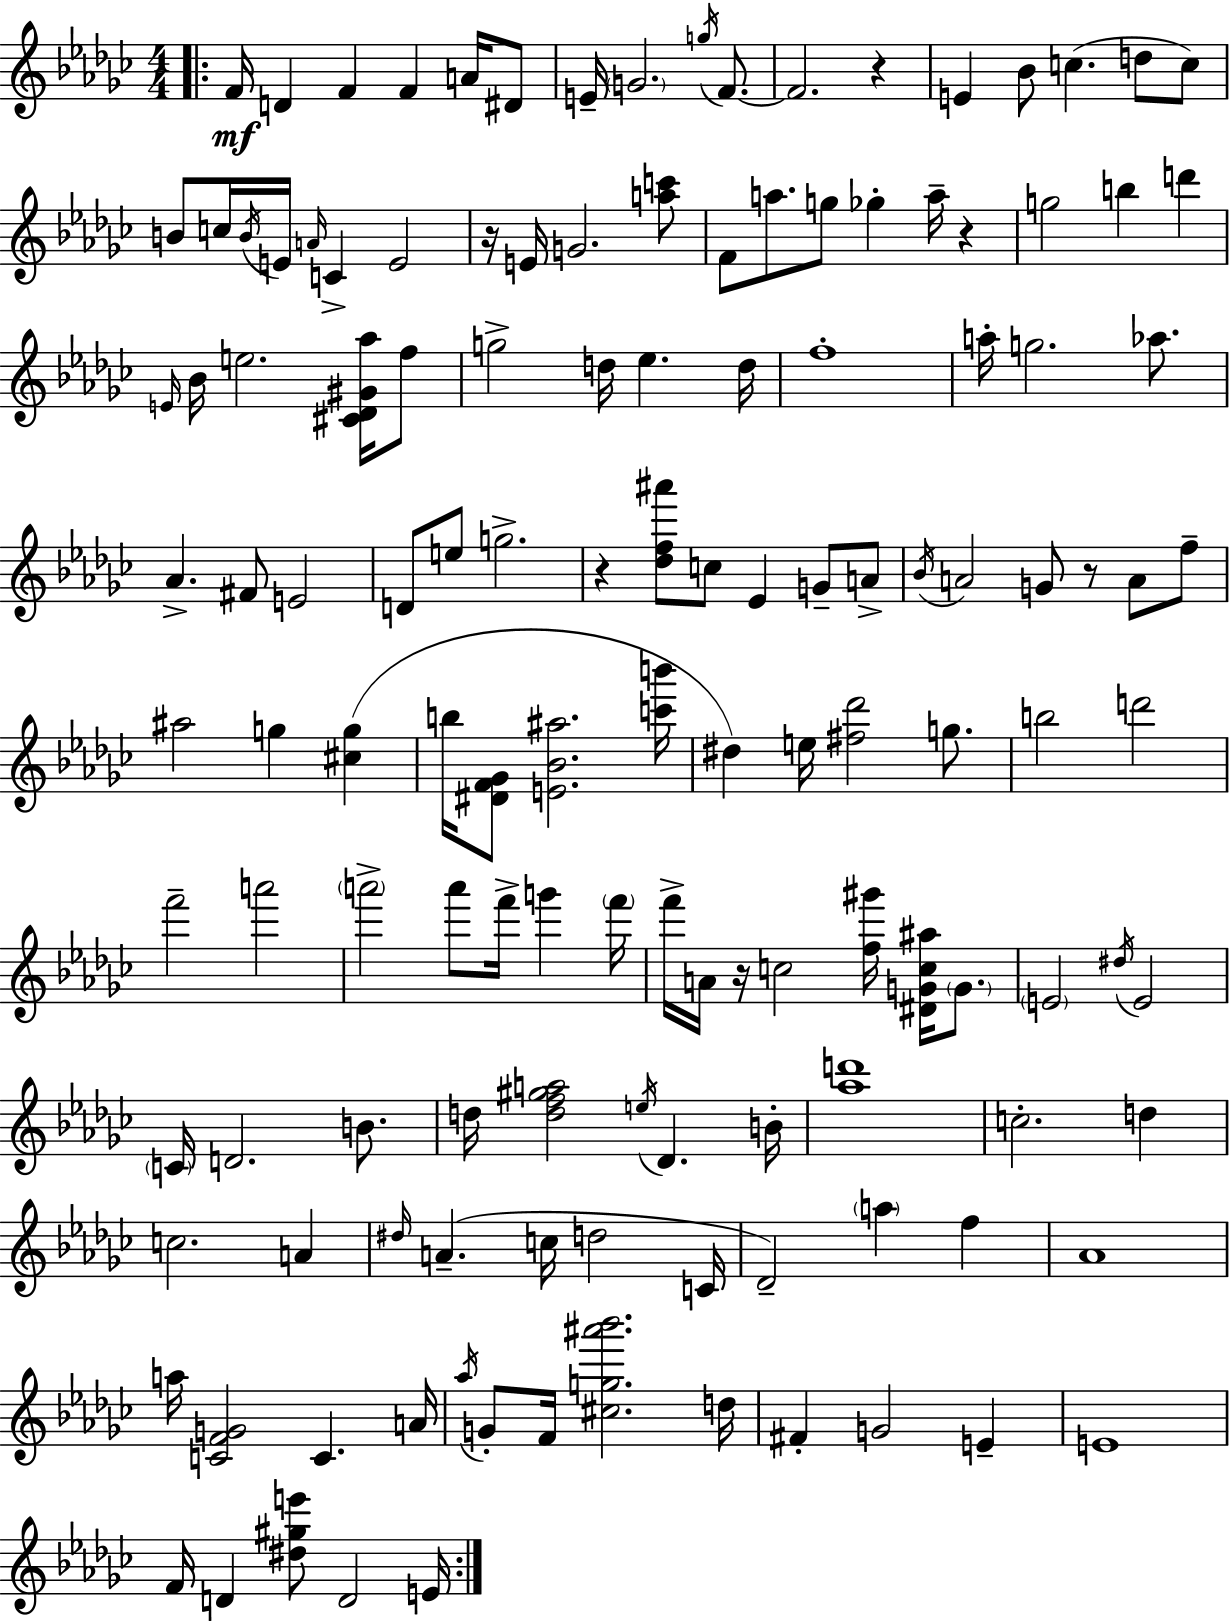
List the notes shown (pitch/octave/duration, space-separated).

F4/s D4/q F4/q F4/q A4/s D#4/e E4/s G4/h. {G5/s} F4/e. F4/h. R/q E4/q Bb4/e C5/q. D5/e C5/e B4/e C5/s {B4/s} E4/s {A4/s} C4/q E4/h R/s E4/s G4/h. [A5,C6]/e F4/e A5/e. G5/e Gb5/q A5/s R/q G5/h B5/q D6/q {E4/s} Bb4/s E5/h. [C#4,Db4,G#4,Ab5]/s F5/e G5/h D5/s Eb5/q. D5/s F5/w A5/s G5/h. Ab5/e. Ab4/q. F#4/e E4/h D4/e E5/e G5/h. R/q [Db5,F5,A#6]/e C5/e Eb4/q G4/e A4/e {Bb4/s} A4/h G4/e R/e A4/e F5/e A#5/h G5/q [C#5,G5]/q B5/s [D#4,F4,Gb4]/e [E4,Bb4,A#5]/h. [C6,B6]/s D#5/q E5/s [F#5,Db6]/h G5/e. B5/h D6/h F6/h A6/h A6/h A6/e F6/s G6/q F6/s F6/s A4/s R/s C5/h [F5,G#6]/s [D#4,G4,C5,A#5]/s G4/e. E4/h {D#5/s} E4/h C4/s D4/h. B4/e. D5/s [D5,F5,G#5,A5]/h {E5/s} Db4/q. B4/s [Ab5,D6]/w C5/h. D5/q C5/h. A4/q {D#5/s} A4/q. C5/s D5/h C4/s Db4/h A5/q F5/q Ab4/w A5/s [C4,F4,G4]/h C4/q. A4/s {Ab5/s} G4/e F4/s [C#5,G5,A#6,Bb6]/h. D5/s F#4/q G4/h E4/q E4/w F4/s D4/q [D#5,G#5,E6]/e D4/h E4/s